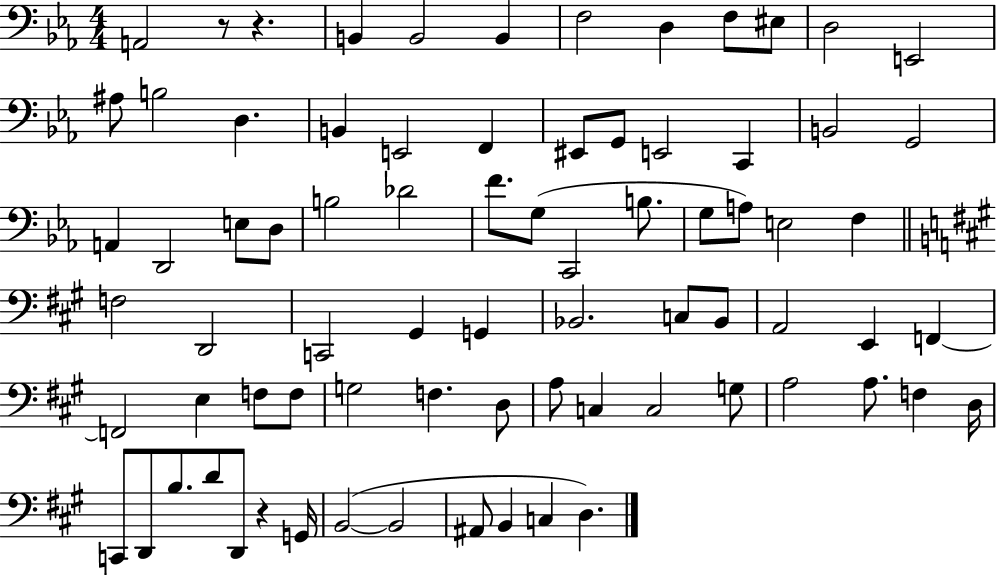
A2/h R/e R/q. B2/q B2/h B2/q F3/h D3/q F3/e E#3/e D3/h E2/h A#3/e B3/h D3/q. B2/q E2/h F2/q E#2/e G2/e E2/h C2/q B2/h G2/h A2/q D2/h E3/e D3/e B3/h Db4/h F4/e. G3/e C2/h B3/e. G3/e A3/e E3/h F3/q F3/h D2/h C2/h G#2/q G2/q Bb2/h. C3/e Bb2/e A2/h E2/q F2/q F2/h E3/q F3/e F3/e G3/h F3/q. D3/e A3/e C3/q C3/h G3/e A3/h A3/e. F3/q D3/s C2/e D2/e B3/e. D4/e D2/e R/q G2/s B2/h B2/h A#2/e B2/q C3/q D3/q.